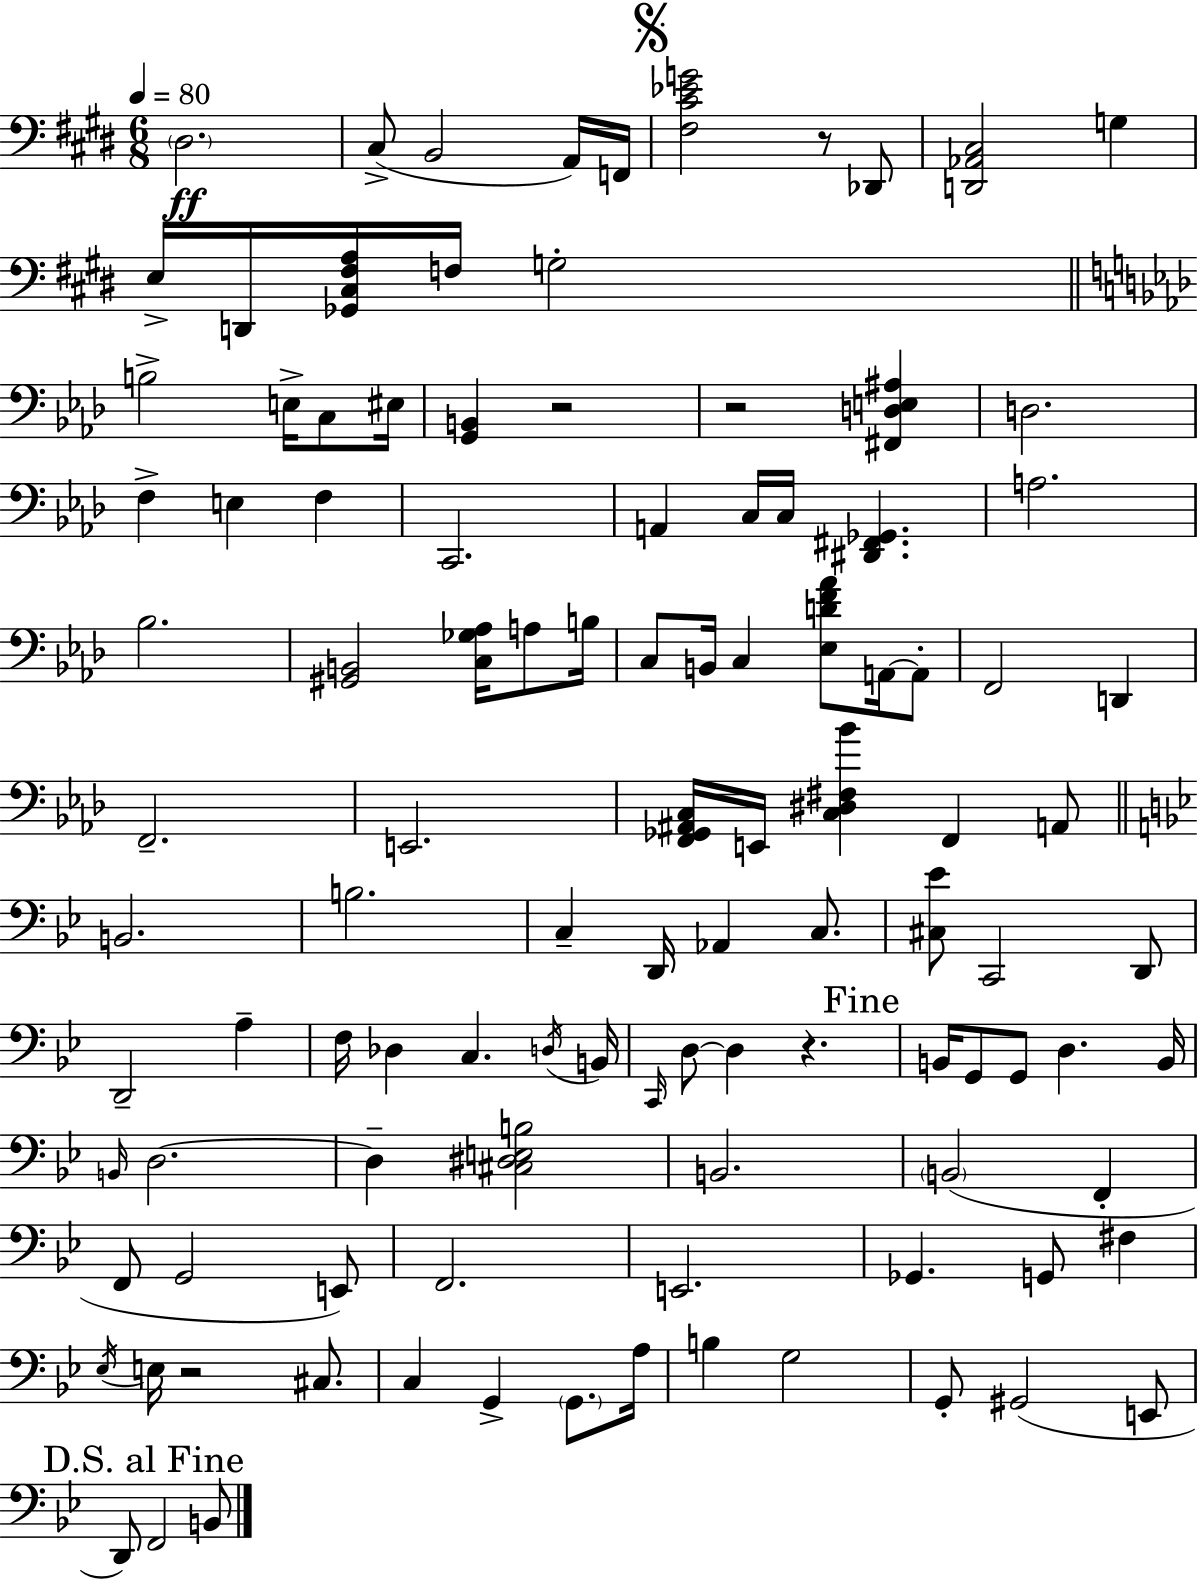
{
  \clef bass
  \numericTimeSignature
  \time 6/8
  \key e \major
  \tempo 4 = 80
  \parenthesize dis2.\ff | cis8->( b,2 a,16) f,16 | \mark \markup { \musicglyph "scripts.segno" } <fis cis' ees' g'>2 r8 des,8 | <d, aes, cis>2 g4 | \break e16-> d,16 <ges, cis fis a>16 f16 g2-. | \bar "||" \break \key f \minor b2-> e16-> c8 eis16 | <g, b,>4 r2 | r2 <fis, d e ais>4 | d2. | \break f4-> e4 f4 | c,2. | a,4 c16 c16 <dis, fis, ges,>4. | a2. | \break bes2. | <gis, b,>2 <c ges aes>16 a8 b16 | c8 b,16 c4 <ees d' f' aes'>8 a,16~ a,8-. | f,2 d,4 | \break f,2.-- | e,2. | <f, ges, ais, c>16 e,16 <c dis fis bes'>4 f,4 a,8 | \bar "||" \break \key bes \major b,2. | b2. | c4-- d,16 aes,4 c8. | <cis ees'>8 c,2 d,8 | \break d,2-- a4-- | f16 des4 c4. \acciaccatura { d16 } b,16 | \grace { c,16 } d8~ d4 r4. | \once \override Score.RehearsalMark.break-visibility = #begin-of-line-invisible \once \override Score.RehearsalMark.self-alignment-X = #RIGHT \mark "Fine" b,16 g,8 g,8 d4. b,16 | \break \grace { b,16 } d2.~ | d4-- <cis dis e b>2 | b,2. | \parenthesize b,2( f,4-. | \break f,8 g,2 e,8) | f,2. | e,2. | ges,4. g,8 fis4 | \break \acciaccatura { ees16 } e16 r2 cis8. | c4 g,4-> \parenthesize g,8. a16 | b4 g2 | g,8-. gis,2( e,8 | \break d,8) f,2 b,8 | \once \override Score.RehearsalMark.break-visibility = #begin-of-line-invisible \once \override Score.RehearsalMark.self-alignment-X = #RIGHT \mark "D.S. al Fine" \bar "|."
}